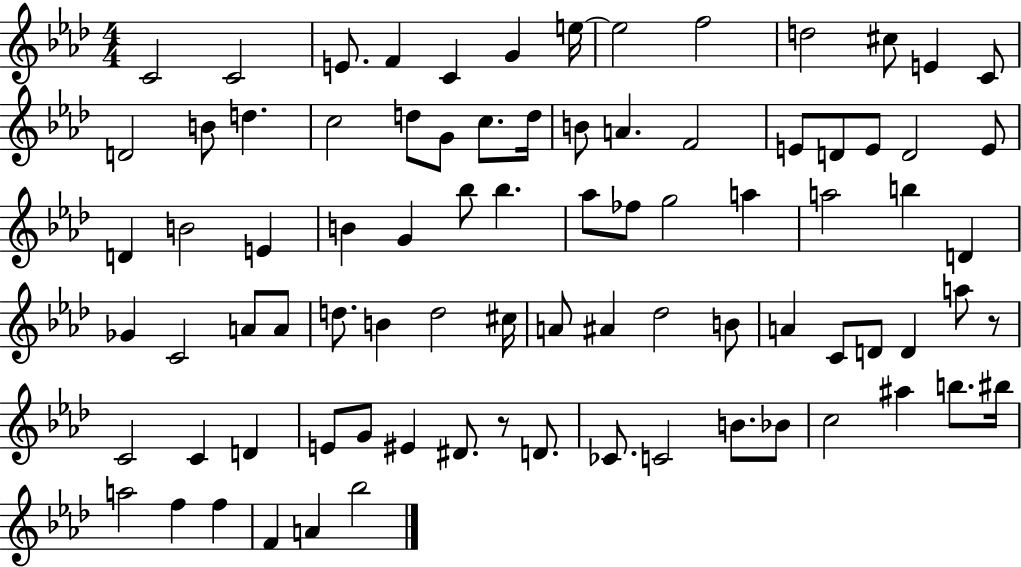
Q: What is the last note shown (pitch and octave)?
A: Bb5